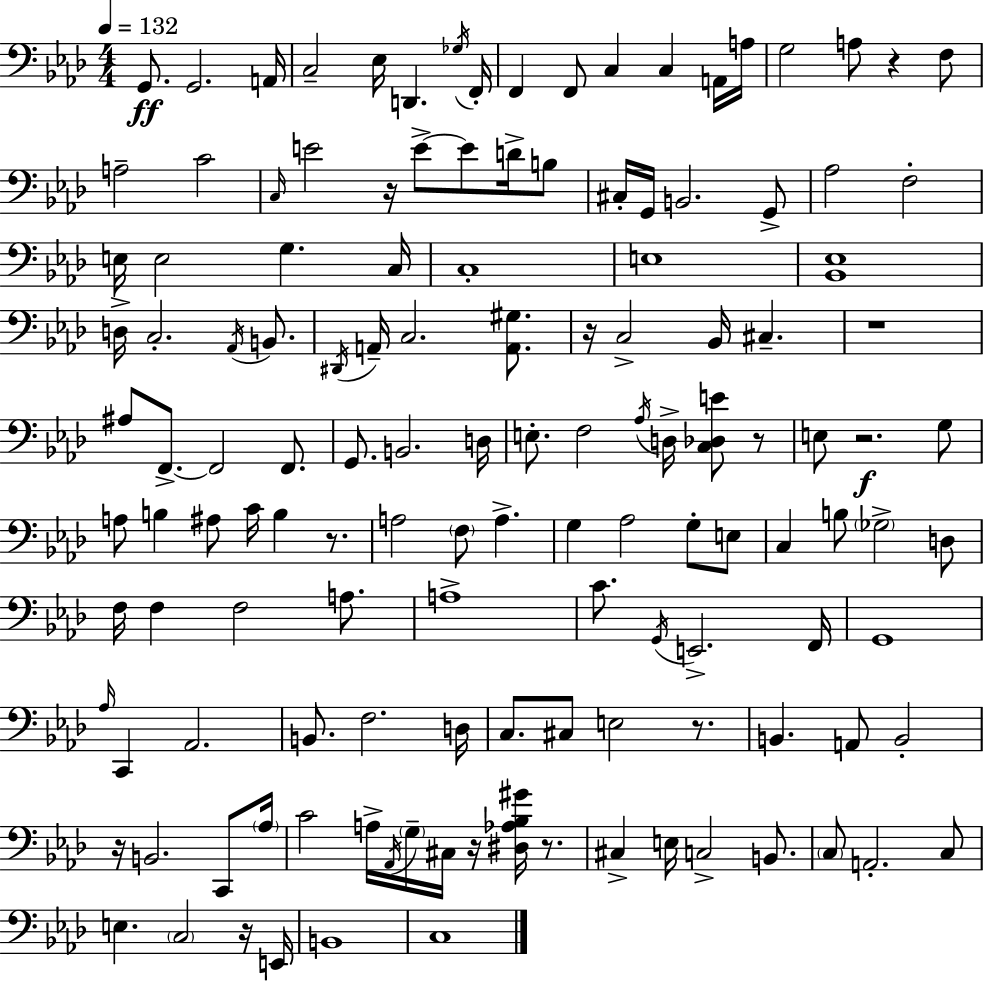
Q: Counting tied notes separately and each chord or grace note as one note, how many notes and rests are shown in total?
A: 134